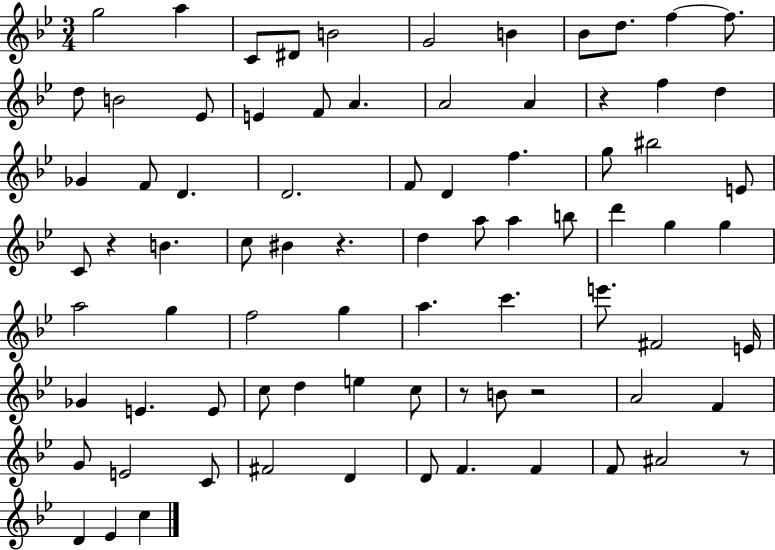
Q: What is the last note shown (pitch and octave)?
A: C5